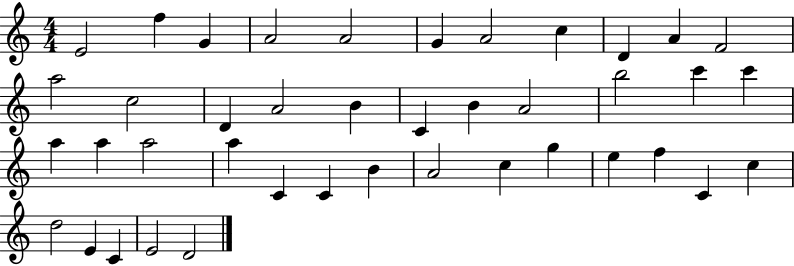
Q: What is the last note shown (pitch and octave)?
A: D4